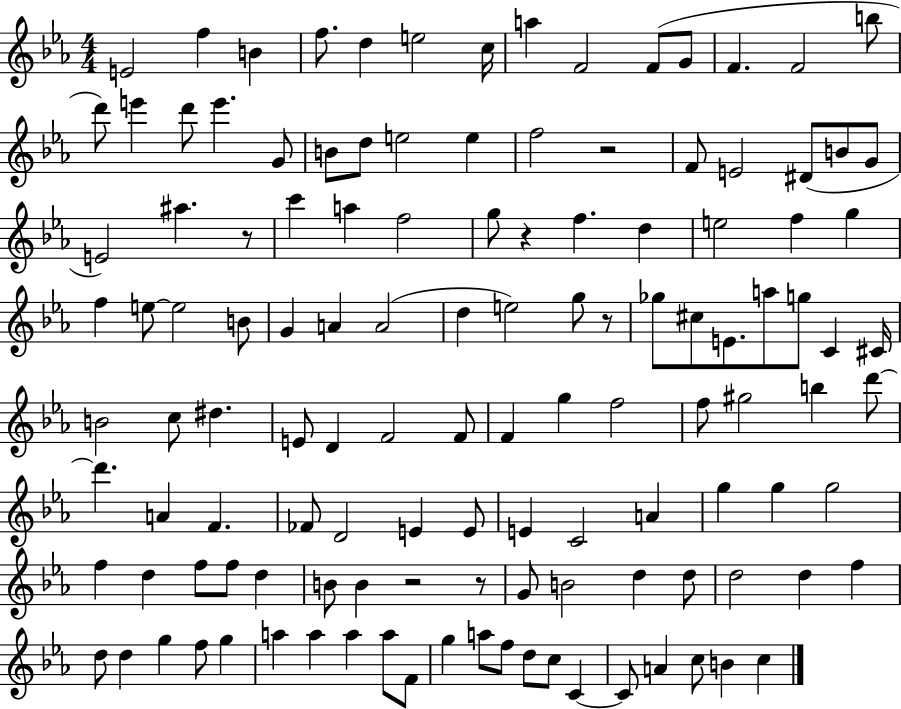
{
  \clef treble
  \numericTimeSignature
  \time 4/4
  \key ees \major
  e'2 f''4 b'4 | f''8. d''4 e''2 c''16 | a''4 f'2 f'8( g'8 | f'4. f'2 b''8 | \break d'''8) e'''4 d'''8 e'''4. g'8 | b'8 d''8 e''2 e''4 | f''2 r2 | f'8 e'2 dis'8( b'8 g'8 | \break e'2) ais''4. r8 | c'''4 a''4 f''2 | g''8 r4 f''4. d''4 | e''2 f''4 g''4 | \break f''4 e''8~ e''2 b'8 | g'4 a'4 a'2( | d''4 e''2) g''8 r8 | ges''8 cis''8 e'8. a''8 g''8 c'4 cis'16 | \break b'2 c''8 dis''4. | e'8 d'4 f'2 f'8 | f'4 g''4 f''2 | f''8 gis''2 b''4 d'''8~ | \break d'''4. a'4 f'4. | fes'8 d'2 e'4 e'8 | e'4 c'2 a'4 | g''4 g''4 g''2 | \break f''4 d''4 f''8 f''8 d''4 | b'8 b'4 r2 r8 | g'8 b'2 d''4 d''8 | d''2 d''4 f''4 | \break d''8 d''4 g''4 f''8 g''4 | a''4 a''4 a''4 a''8 f'8 | g''4 a''8 f''8 d''8 c''8 c'4~ | c'8 a'4 c''8 b'4 c''4 | \break \bar "|."
}